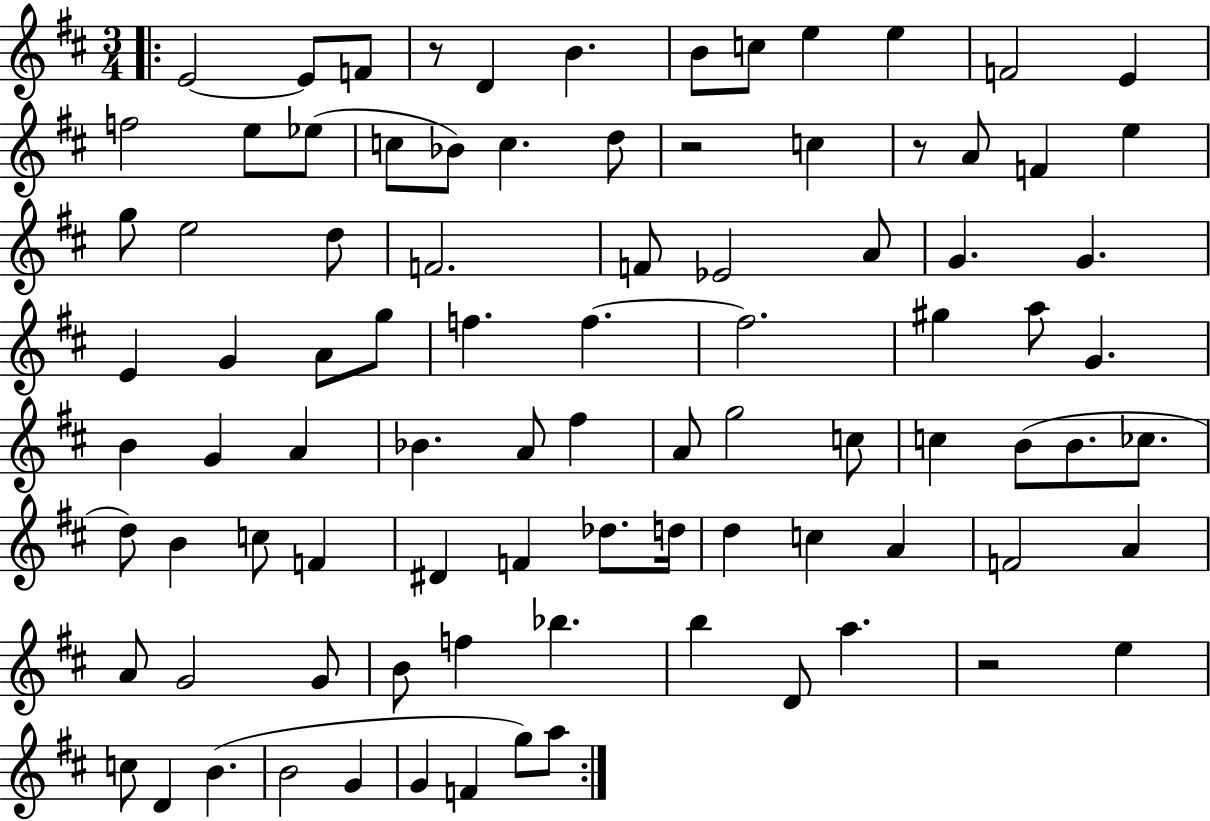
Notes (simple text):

E4/h E4/e F4/e R/e D4/q B4/q. B4/e C5/e E5/q E5/q F4/h E4/q F5/h E5/e Eb5/e C5/e Bb4/e C5/q. D5/e R/h C5/q R/e A4/e F4/q E5/q G5/e E5/h D5/e F4/h. F4/e Eb4/h A4/e G4/q. G4/q. E4/q G4/q A4/e G5/e F5/q. F5/q. F5/h. G#5/q A5/e G4/q. B4/q G4/q A4/q Bb4/q. A4/e F#5/q A4/e G5/h C5/e C5/q B4/e B4/e. Cb5/e. D5/e B4/q C5/e F4/q D#4/q F4/q Db5/e. D5/s D5/q C5/q A4/q F4/h A4/q A4/e G4/h G4/e B4/e F5/q Bb5/q. B5/q D4/e A5/q. R/h E5/q C5/e D4/q B4/q. B4/h G4/q G4/q F4/q G5/e A5/e